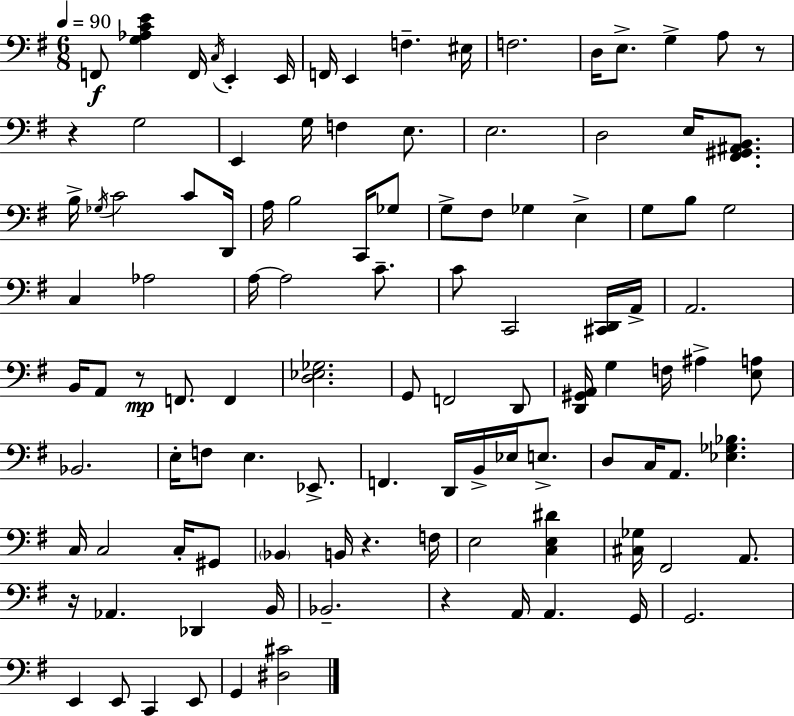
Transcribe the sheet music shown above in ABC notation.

X:1
T:
M:6/8
L:1/8
Q:1/4=90
K:G clef=bass
!f!=F,, [G,_A,CE]2 =F,,/2 {/C,/2} .E,,2 E,,/2 | =F,,/2 E,,2 !tenuto!=F,3 ^E,/2 | =F,6 | D,/2 !accent!E,3/2 !accent!G,2 A, z |
z2 G,4 | E,,2 G,/2 =F,2 E,3/2 | E,6 | D,4 E,/2 [F,,^G,,^A,,B,,]3/2 |
!accent!B,/2 {/_G,/2} C4 C D,,/2 | A,/2 B,4 C,,/2 _G, | !accent!G, F, _G,2 !accent!E,2 | G, B, G,4 |
C,2 _A,4 | A,/2- A,4 !tenuto!C3/2 | C C,,4 [^C,,D,,]/2 !accent!A,,/2 | A,,6 |
B,,/2 A,, !mp!z =F,,3/2 =F,,2 | [D,_E,_G,]6 | G,, =F,,4 D,, | [D,,^G,,A,,]/2 =G,2 =F,/2 !accent!^A,2 [E,=A,] |
_B,,6 | .E,/2 =F, E,3 !accent!_E,,3/2 | =F,,3 D,,/2 !accent!B,,/2 _E,/2 !accent!=E,3/2 | D, C,/2 A,,3/2 [_E,_G,_B,]3 |
C,/2 C,4 .C,/2 ^G,, | _B,,2 =B,,/2 z3 =F,/2 | E,4 [C,E,^D]2 | [^C,_G,]/2 F,,4 A,,3/2 |
z/2 _A,,3 _D,,2 B,,/2 | !tenuto!_B,,6 | z2 A,,/2 A,,3 G,,/2 | G,,6 |
E,,2 E,, C,,2 E,, | G,,2 [^D,^C]4 |]